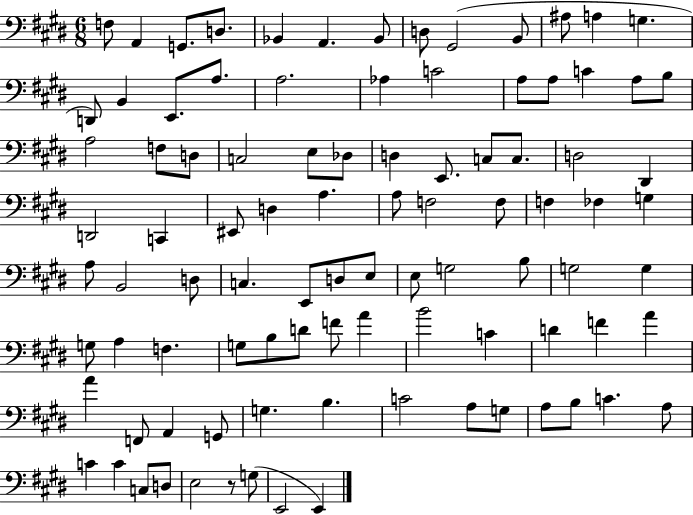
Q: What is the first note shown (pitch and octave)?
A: F3